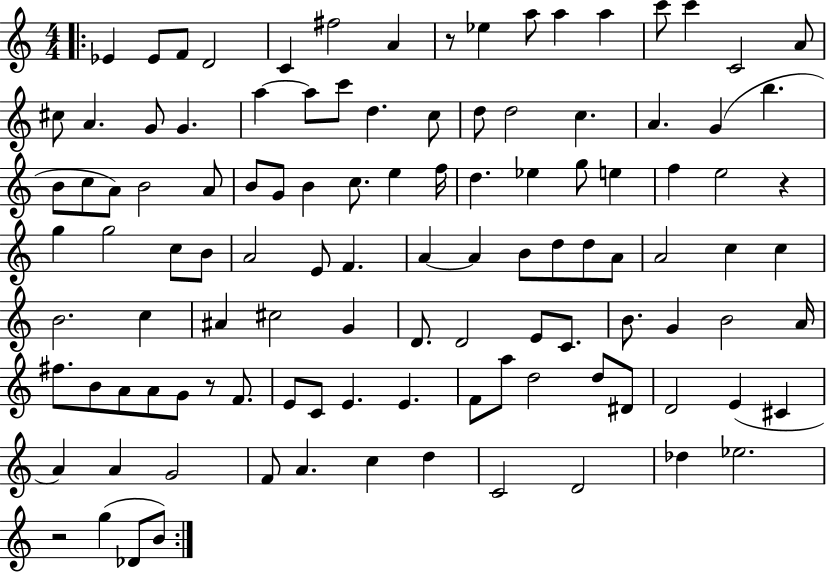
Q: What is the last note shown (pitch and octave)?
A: B4